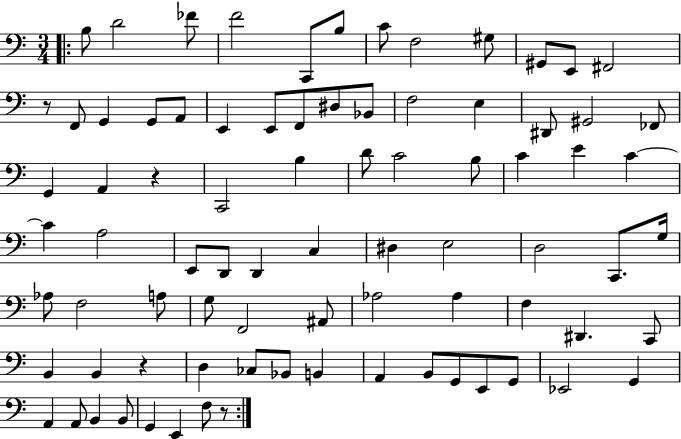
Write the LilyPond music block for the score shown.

{
  \clef bass
  \numericTimeSignature
  \time 3/4
  \key c \major
  \repeat volta 2 { \bar ".|:" b8 d'2 fes'8 | f'2 c,8 b8 | c'8 f2 gis8 | gis,8 e,8 fis,2 | \break r8 f,8 g,4 g,8 a,8 | e,4 e,8 f,8 dis8 bes,8 | f2 e4 | dis,8 gis,2 fes,8 | \break g,4 a,4 r4 | c,2 b4 | d'8 c'2 b8 | c'4 e'4 c'4~ | \break c'4 a2 | e,8 d,8 d,4 c4 | dis4 e2 | d2 c,8. g16 | \break aes8 f2 a8 | g8 f,2 ais,8 | aes2 aes4 | f4 dis,4. c,8 | \break b,4 b,4 r4 | d4 ces8 bes,8 b,4 | a,4 b,8 g,8 e,8 g,8 | ees,2 g,4 | \break a,4 a,8 b,4 b,8 | g,4 e,4 f8 r8 | }
}